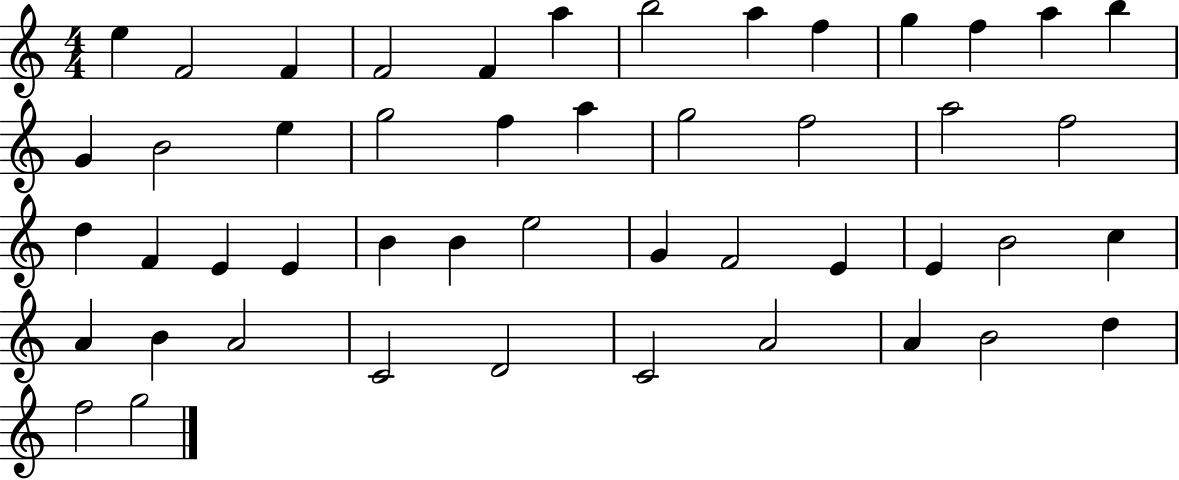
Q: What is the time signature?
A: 4/4